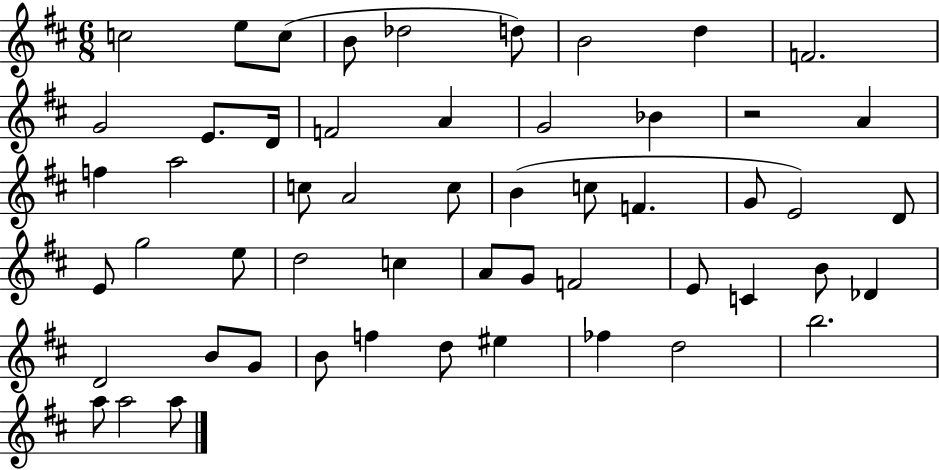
X:1
T:
M:6/8
L:1/8
K:D
=c4 e (=c | B _d4 =d) | B4 d2 | =F6 |
G4 E3/2 D/2 | =F4 A2 | G4 _B2 | z4 A2 |
=f2 a4 | =c A4 =c | (B2 =c =F3 | G E4) D |
E g4 e | d4 =c2 | A G =F4 | E =C2 B _D2 |
D4 B G | B =f2 d ^e2 | _f2 d4 | b6 |
a a4 a |]